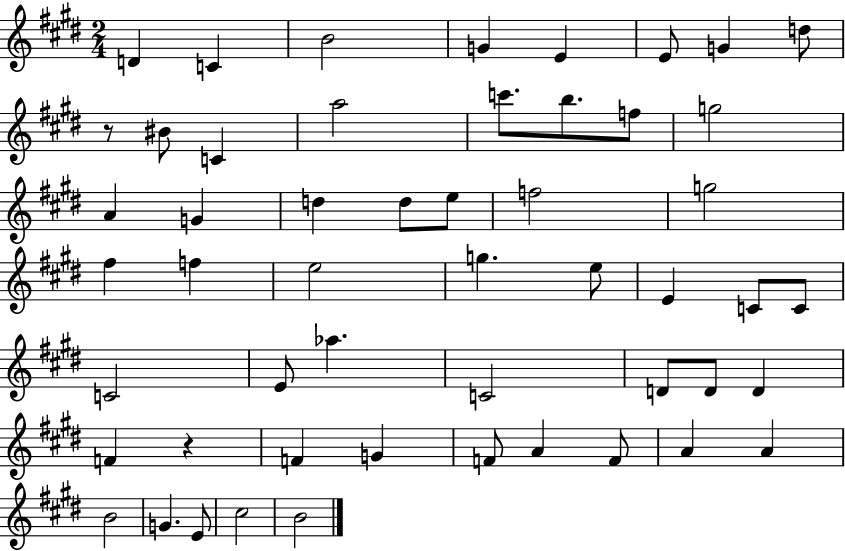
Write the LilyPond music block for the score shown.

{
  \clef treble
  \numericTimeSignature
  \time 2/4
  \key e \major
  d'4 c'4 | b'2 | g'4 e'4 | e'8 g'4 d''8 | \break r8 bis'8 c'4 | a''2 | c'''8. b''8. f''8 | g''2 | \break a'4 g'4 | d''4 d''8 e''8 | f''2 | g''2 | \break fis''4 f''4 | e''2 | g''4. e''8 | e'4 c'8 c'8 | \break c'2 | e'8 aes''4. | c'2 | d'8 d'8 d'4 | \break f'4 r4 | f'4 g'4 | f'8 a'4 f'8 | a'4 a'4 | \break b'2 | g'4. e'8 | cis''2 | b'2 | \break \bar "|."
}